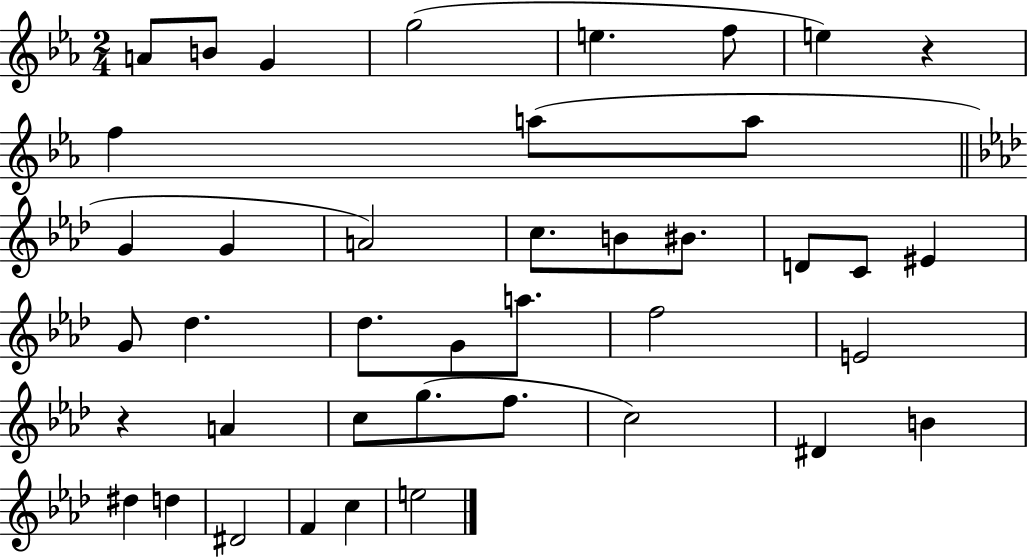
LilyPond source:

{
  \clef treble
  \numericTimeSignature
  \time 2/4
  \key ees \major
  a'8 b'8 g'4 | g''2( | e''4. f''8 | e''4) r4 | \break f''4 a''8( a''8 | \bar "||" \break \key aes \major g'4 g'4 | a'2) | c''8. b'8 bis'8. | d'8 c'8 eis'4 | \break g'8 des''4. | des''8. g'8 a''8. | f''2 | e'2 | \break r4 a'4 | c''8 g''8.( f''8. | c''2) | dis'4 b'4 | \break dis''4 d''4 | dis'2 | f'4 c''4 | e''2 | \break \bar "|."
}